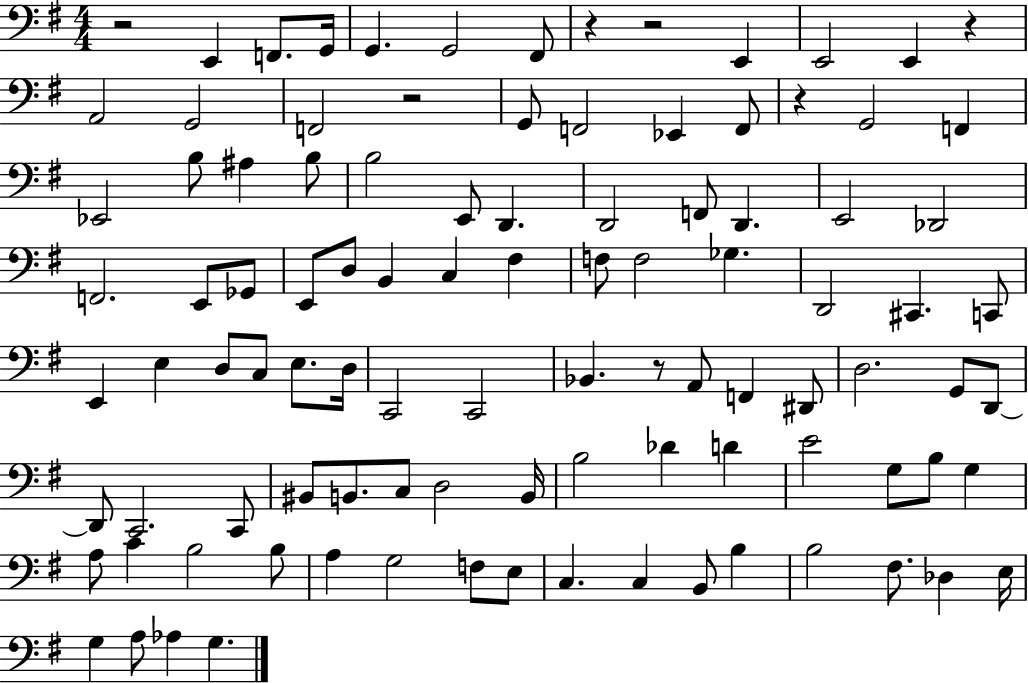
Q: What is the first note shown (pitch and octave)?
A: E2